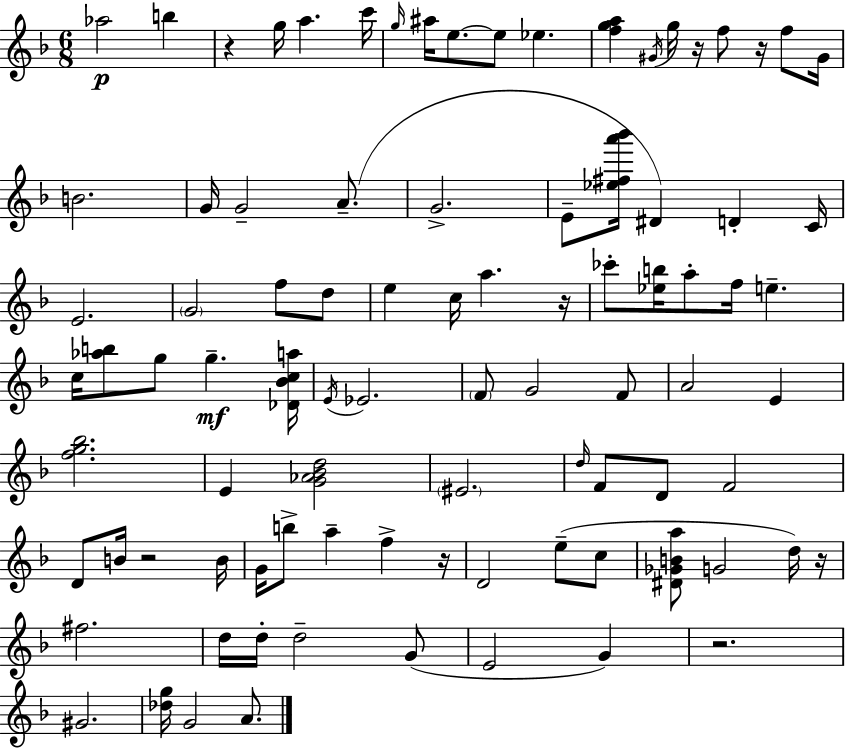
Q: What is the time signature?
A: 6/8